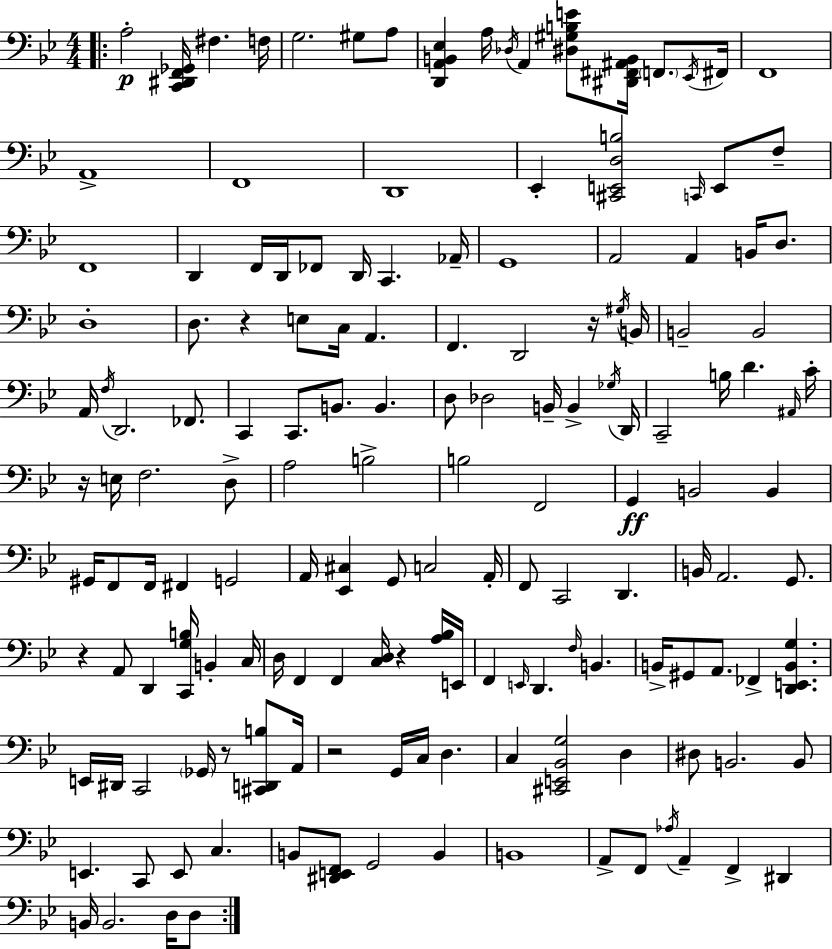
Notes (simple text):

A3/h [C2,D#2,F2,Gb2]/s F#3/q. F3/s G3/h. G#3/e A3/e [D2,A2,B2,Eb3]/q A3/s {Db3/s} A2/q [D#3,G#3,B3,E4]/e [D#2,F#2,A#2,B2]/s F2/e. {Eb2/s} F#2/s F2/w A2/w F2/w D2/w Eb2/q [C#2,E2,D3,B3]/h {C2/s} E2/e F3/e F2/w D2/q F2/s D2/s Fb2/e D2/s C2/q. Ab2/s G2/w A2/h A2/q B2/s D3/e. D3/w D3/e. R/q E3/e C3/s A2/q. F2/q. D2/h R/s {G#3/s} B2/s B2/h B2/h A2/s {F3/s} D2/h. Fb2/e. C2/q C2/e. B2/e. B2/q. D3/e Db3/h B2/s B2/q {Gb3/s} D2/s C2/h B3/s D4/q. {A#2/s} C4/s R/s E3/s F3/h. D3/e A3/h B3/h B3/h F2/h G2/q B2/h B2/q G#2/s F2/e F2/s F#2/q G2/h A2/s [Eb2,C#3]/q G2/e C3/h A2/s F2/e C2/h D2/q. B2/s A2/h. G2/e. R/q A2/e D2/q [C2,G3,B3]/s B2/q C3/s D3/s F2/q F2/q [C3,D3]/s R/q [A3,Bb3]/s E2/s F2/q {E2/s} D2/q. {F3/s} B2/q. B2/s G#2/e A2/e. Fb2/q [D2,E2,B2,G3]/q. E2/s D#2/s C2/h Gb2/s R/e [C#2,D2,B3]/e A2/s R/h G2/s C3/s D3/q. C3/q [C#2,E2,Bb2,G3]/h D3/q D#3/e B2/h. B2/e E2/q. C2/e E2/e C3/q. B2/e [D#2,E2,F2]/e G2/h B2/q B2/w A2/e F2/e {Ab3/s} A2/q F2/q D#2/q B2/s B2/h. D3/s D3/e